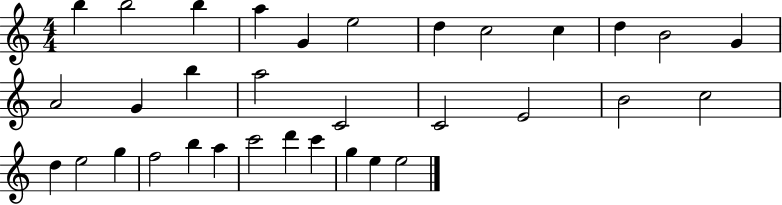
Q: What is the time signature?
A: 4/4